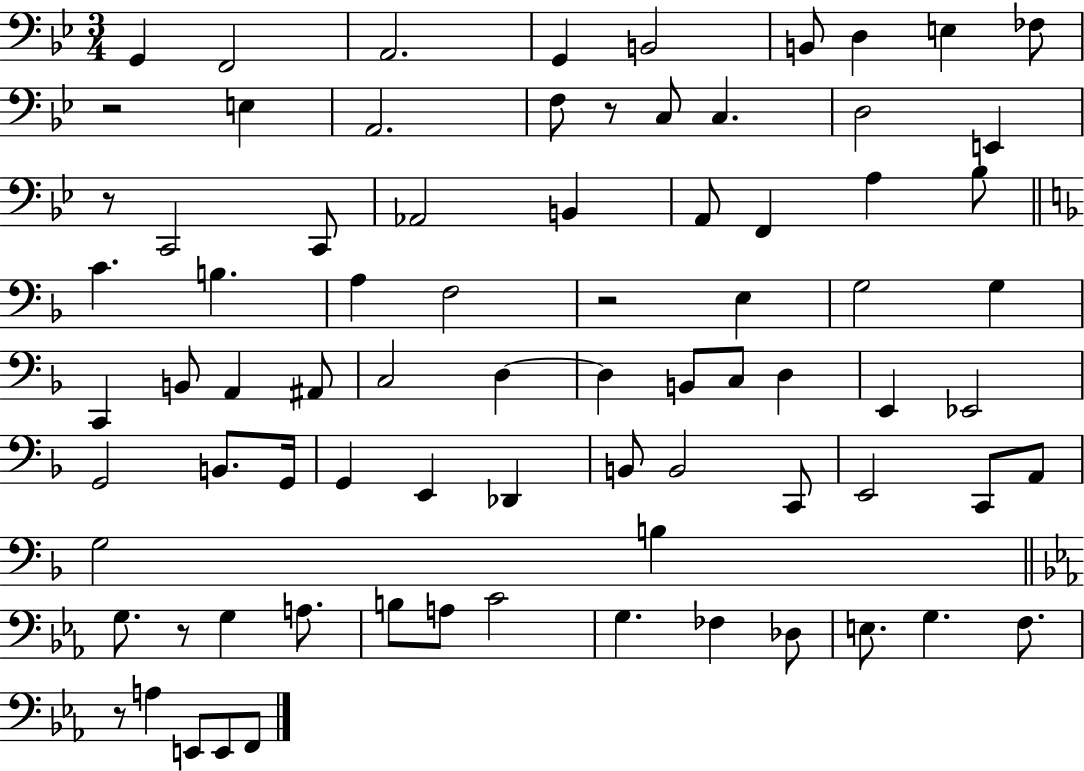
X:1
T:
M:3/4
L:1/8
K:Bb clef=bass
G,,2 F,,4 | A,,6 | G,,2 =B,,4 | =B,, D,2 =E,2 _F, |
z4 =E,2 | A,,6 | F, z C, C,3 | D,4 =E,,2 |
z C,,4 C,, | _A,,4 =B,,2 | A,, F,,2 A,2 B, ||
K:Dm clef=bass
C3 =B,3 | A,2 F,4 | z4 E,2 | G,4 G,2 |
C,,2 =B,, A,,2 ^A,, | C,4 D,2- | D,2 =B,, C, D,2 | E,,2 _E,,4 |
G,,4 =B,,3/2 G,,/2 | G,,2 E,,2 _D,,2 | =B,, =B,,4 C,, | E,,4 C,, A,, |
G,4 =B,2 ||
K:Cm clef=bass
G,3/2 z G,2 =A,3/2 | =B, =A, C4 | G,3 _F,2 _D, | =E,3/2 G,3 F,3/2 |
z =A,2 =E,, =E,, F,, |]